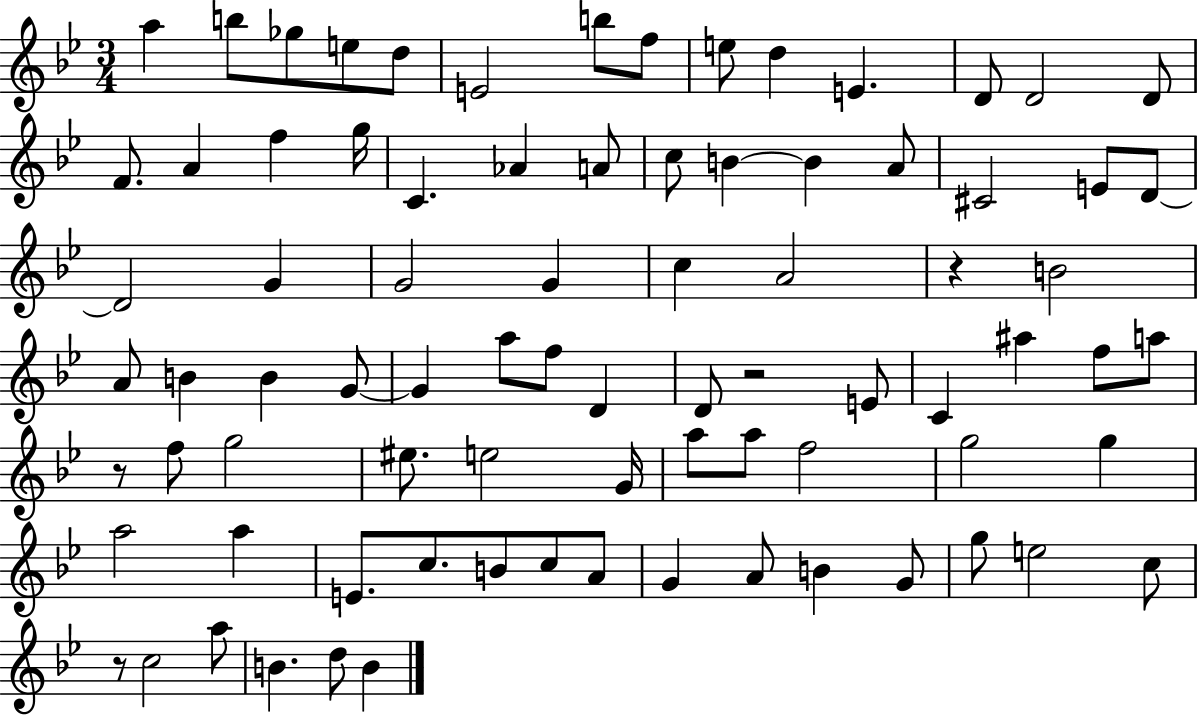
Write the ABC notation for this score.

X:1
T:
M:3/4
L:1/8
K:Bb
a2 =b _g =e d | =E4 =b f | =e d2 =E3 | D D4 D |
F3/2 A2 f2 g/2 | C3 _A2 =A | c =B2- =B2 A | ^C4 =E D- |
D4 G2 | G4 G2 | c2 A4 | z2 =B4 |
A =B2 =B2 G- | G2 a f D2 | D z4 =E | C2 ^a2 f =a |
z f g4 | ^e3/2 =e4 G/2 | a a f4 | g4 g2 |
a4 a2 | =E3/2 c3/2 =B c A | G2 A =B2 G | g =e4 c |
z c4 a | =B3 d =B2 |]